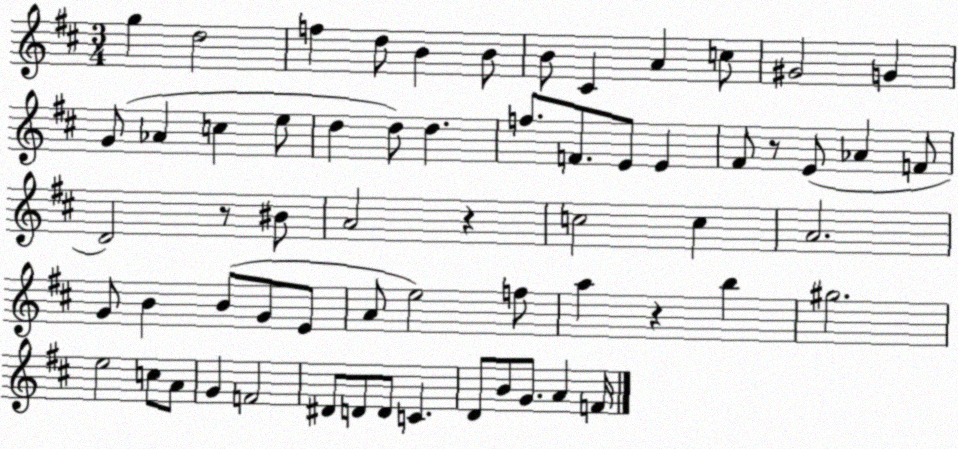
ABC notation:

X:1
T:
M:3/4
L:1/8
K:D
g2 d4 | =f2 d B2 B | B C2 A2 =c | ^G4 =G2 |
(G _A2 =c2 e | d2 d) d3 | =f3/2 =F3/2 E E2 | F z (E _A2 =F |
D4) z ^B | A4 z2 | =c4 =c2 | A6 |
G B2 (B G E | A e4) =f | a2 z2 b2 | ^g6 |
e4 =c A | G2 =F4 | ^D =D =D =C3 | D B G3/2 A2 =F/2 |]